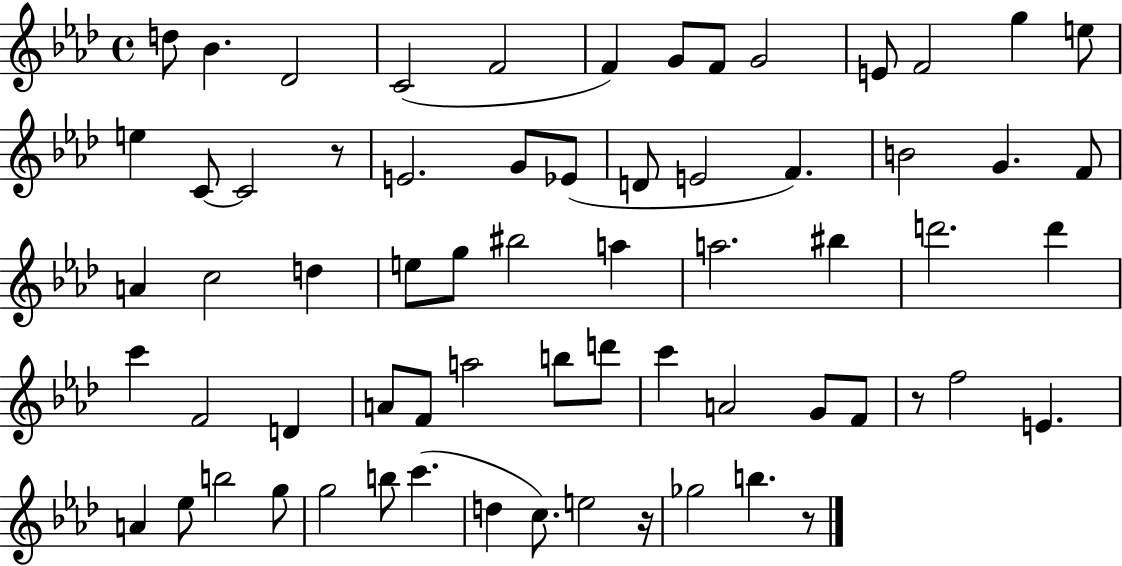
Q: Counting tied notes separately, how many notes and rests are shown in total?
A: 66